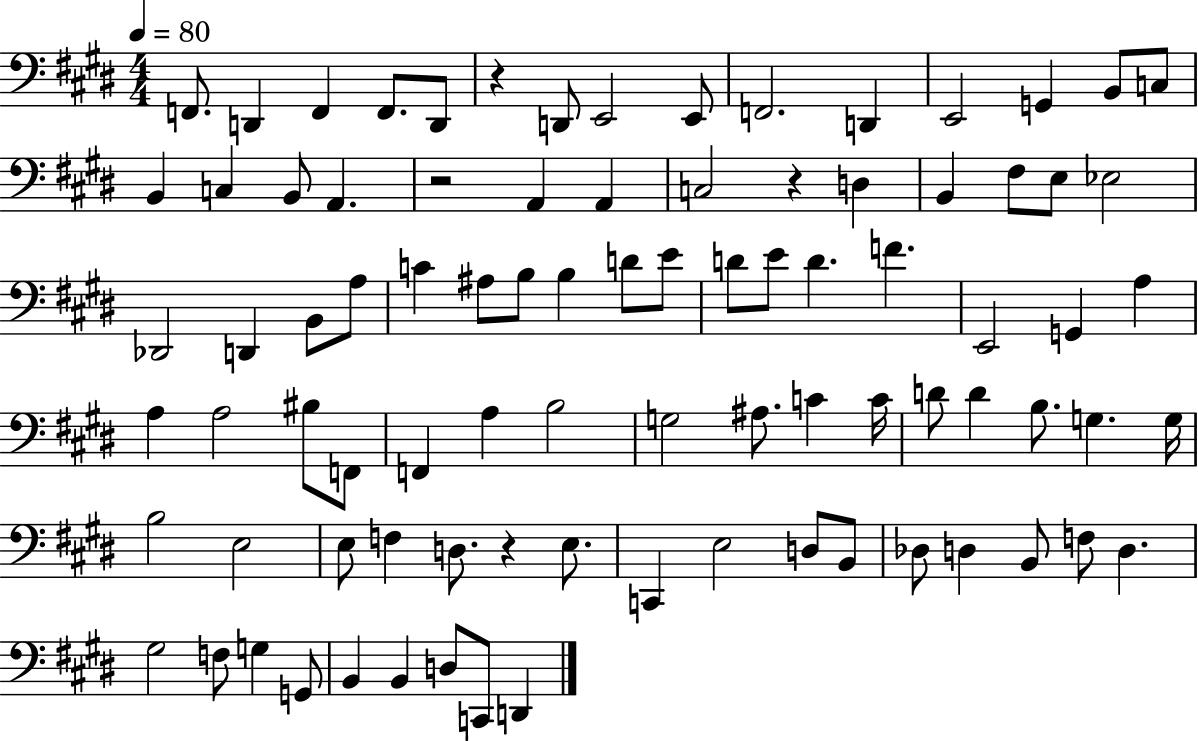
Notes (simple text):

F2/e. D2/q F2/q F2/e. D2/e R/q D2/e E2/h E2/e F2/h. D2/q E2/h G2/q B2/e C3/e B2/q C3/q B2/e A2/q. R/h A2/q A2/q C3/h R/q D3/q B2/q F#3/e E3/e Eb3/h Db2/h D2/q B2/e A3/e C4/q A#3/e B3/e B3/q D4/e E4/e D4/e E4/e D4/q. F4/q. E2/h G2/q A3/q A3/q A3/h B#3/e F2/e F2/q A3/q B3/h G3/h A#3/e. C4/q C4/s D4/e D4/q B3/e. G3/q. G3/s B3/h E3/h E3/e F3/q D3/e. R/q E3/e. C2/q E3/h D3/e B2/e Db3/e D3/q B2/e F3/e D3/q. G#3/h F3/e G3/q G2/e B2/q B2/q D3/e C2/e D2/q